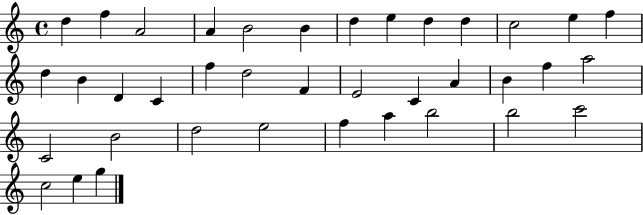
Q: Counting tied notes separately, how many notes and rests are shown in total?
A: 38